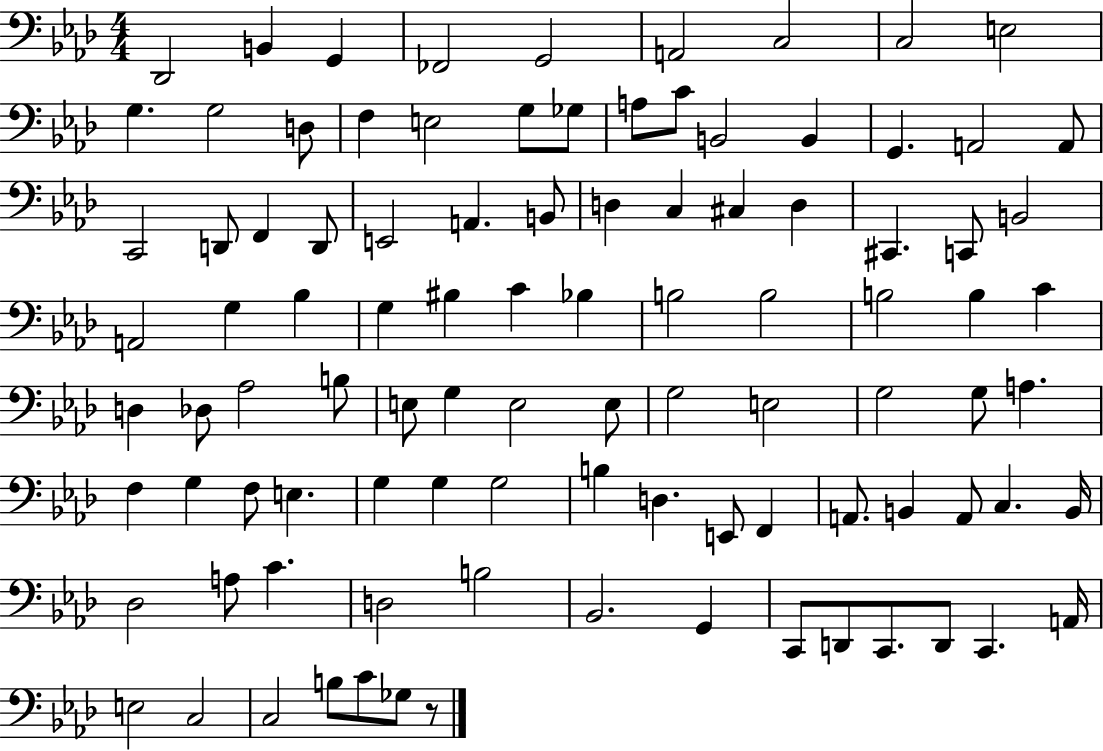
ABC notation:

X:1
T:
M:4/4
L:1/8
K:Ab clef=bass
D,,4 =B,,2 G,,2 | _F,,4 G,,4 | =A,,4 C,4 | C,4 =E,4 |
G,3 G,4 =D, | F,2 =E,4 G, _G, | =A, C =B,,4 =B,,2 | G,,3 =A,,4 =A,, |
C,,4 =D,, F,,2 =D,, | =E,,4 =A,,3 =B,, | =D,2 C,2 ^C,2 =D,2 | ^C,,3 =C,, =B,,4 |
=A,,4 G,2 B,2 | G,2 ^B,2 C2 _B,2 | =B,4 =B,4 | =B,4 =B,2 C2 |
=D,2 _D, A,4 =B, | =E, G,2 =E,4 =E, | G,4 =E,4 | G,4 G, =A,3 |
F,2 G,2 F, =E,3 | G,2 G,2 G,4 | =B,2 =D,3 =E,, F,,2 | =A,,3/2 =B,,2 =A,, C,3 =B,,/2 |
D,4 =A, C3 | =D,4 =B,4 | B,,6 G,,2 | C,, =D,, C,,3/2 =D,, C,,3 =A,,/2 |
=E,4 C,4 | C,4 =B, C _G, z |]